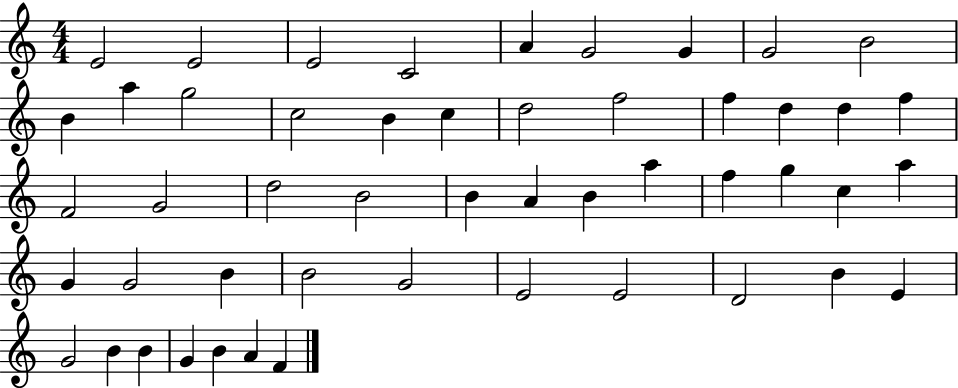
{
  \clef treble
  \numericTimeSignature
  \time 4/4
  \key c \major
  e'2 e'2 | e'2 c'2 | a'4 g'2 g'4 | g'2 b'2 | \break b'4 a''4 g''2 | c''2 b'4 c''4 | d''2 f''2 | f''4 d''4 d''4 f''4 | \break f'2 g'2 | d''2 b'2 | b'4 a'4 b'4 a''4 | f''4 g''4 c''4 a''4 | \break g'4 g'2 b'4 | b'2 g'2 | e'2 e'2 | d'2 b'4 e'4 | \break g'2 b'4 b'4 | g'4 b'4 a'4 f'4 | \bar "|."
}